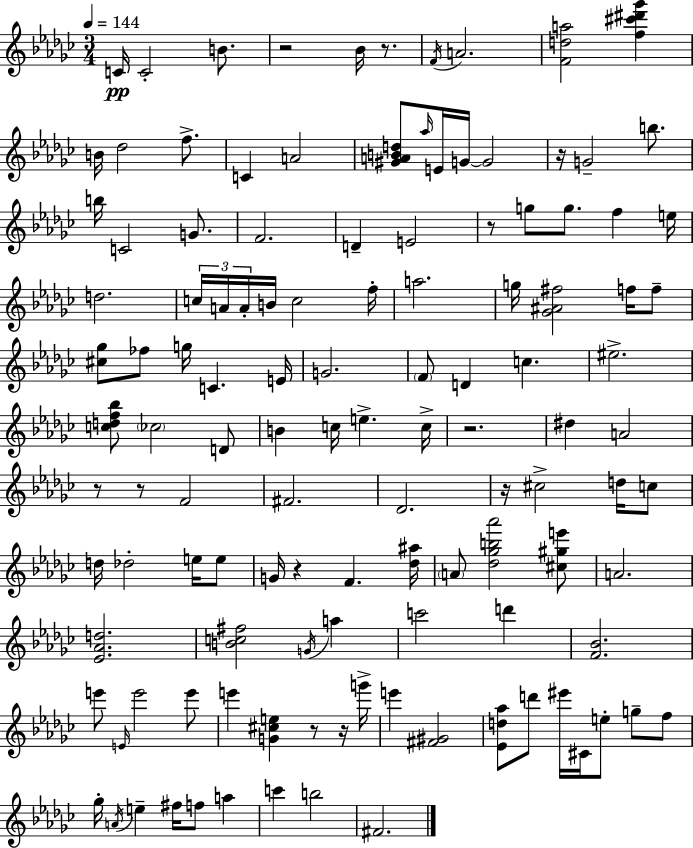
{
  \clef treble
  \numericTimeSignature
  \time 3/4
  \key ees \minor
  \tempo 4 = 144
  c'16\pp c'2-. b'8. | r2 bes'16 r8. | \acciaccatura { f'16 } a'2. | <f' d'' a''>2 <f'' cis''' dis''' ges'''>4 | \break b'16 des''2 f''8.-> | c'4 a'2 | <gis' a' b' d''>8 \grace { aes''16 } e'16 g'16~ g'2 | r16 g'2-- b''8. | \break b''16 c'2 g'8. | f'2. | d'4-- e'2 | r8 g''8 g''8. f''4 e''16 | \break d''2. | \tuplet 3/2 { c''16 a'16 a'16-. } b'16 c''2 f''16-. | a''2. | g''16 <ges' ais' fis''>2 f''16 f''8-- | \break <cis'' ges''>8 fes''8 g''16 c'4. e'16 | g'2. | \parenthesize f'8 d'4 c''4. | eis''2.-> | \break <c'' d'' f'' bes''>8 \parenthesize ces''2 d'8 | b'4 c''16 e''4.-> c''16-> | r2. | dis''4 a'2 | \break r8 r8 f'2 | fis'2. | des'2. | r16 cis''2-> d''16 c''8 | \break d''16 des''2-. e''16 e''8 | g'16 r4 f'4. <des'' ais''>16 | \parenthesize a'8 <des'' ges'' b'' aes'''>2 <cis'' gis'' e'''>8 | a'2. | \break <ees' aes' d''>2. | <b' c'' fis''>2 \acciaccatura { g'16 } a''4 | c'''2 d'''4 | <f' bes'>2. | \break e'''8 \grace { e'16 } e'''2 e'''8 | e'''4 <g' cis'' e''>4 r8 r16 g'''16-> | e'''4 <fis' gis'>2 | <ees' d'' aes''>8 d'''8 eis'''16 cis'16 e''8-. g''8-- f''8 | \break ges''16-. \acciaccatura { a'16 } e''4-- fis''16 f''8 a''4 | c'''4 b''2 | fis'2. | \bar "|."
}